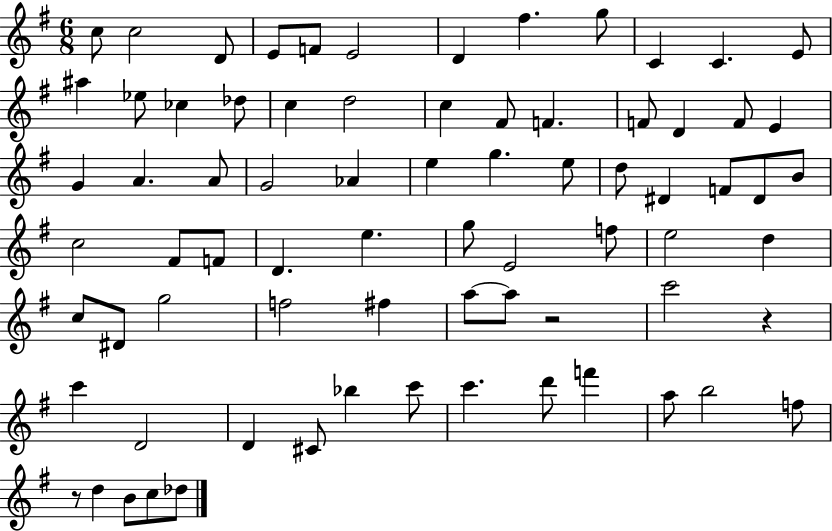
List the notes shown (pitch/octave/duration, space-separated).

C5/e C5/h D4/e E4/e F4/e E4/h D4/q F#5/q. G5/e C4/q C4/q. E4/e A#5/q Eb5/e Cb5/q Db5/e C5/q D5/h C5/q F#4/e F4/q. F4/e D4/q F4/e E4/q G4/q A4/q. A4/e G4/h Ab4/q E5/q G5/q. E5/e D5/e D#4/q F4/e D#4/e B4/e C5/h F#4/e F4/e D4/q. E5/q. G5/e E4/h F5/e E5/h D5/q C5/e D#4/e G5/h F5/h F#5/q A5/e A5/e R/h C6/h R/q C6/q D4/h D4/q C#4/e Bb5/q C6/e C6/q. D6/e F6/q A5/e B5/h F5/e R/e D5/q B4/e C5/e Db5/e